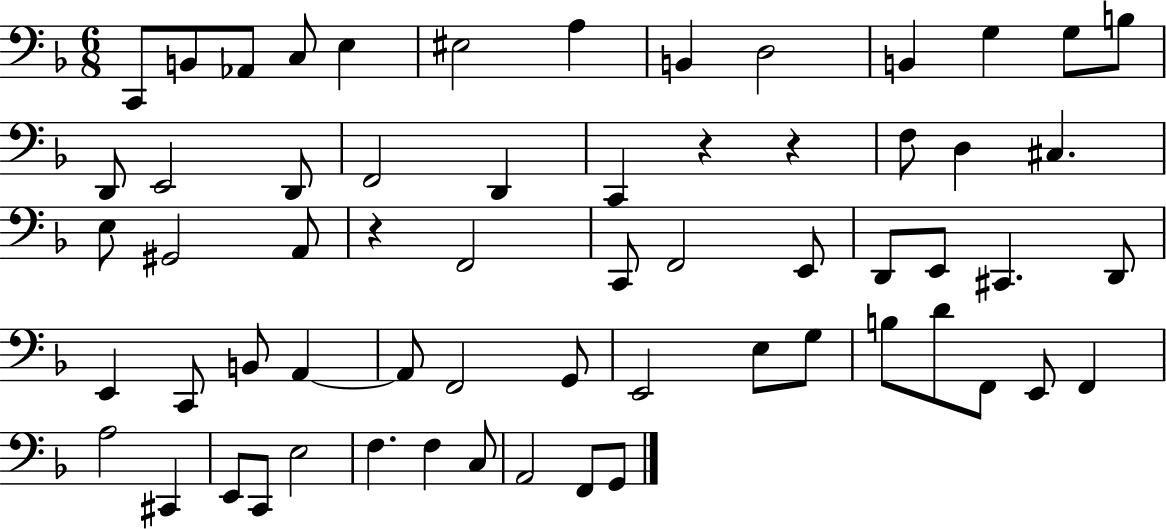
C2/e B2/e Ab2/e C3/e E3/q E#3/h A3/q B2/q D3/h B2/q G3/q G3/e B3/e D2/e E2/h D2/e F2/h D2/q C2/q R/q R/q F3/e D3/q C#3/q. E3/e G#2/h A2/e R/q F2/h C2/e F2/h E2/e D2/e E2/e C#2/q. D2/e E2/q C2/e B2/e A2/q A2/e F2/h G2/e E2/h E3/e G3/e B3/e D4/e F2/e E2/e F2/q A3/h C#2/q E2/e C2/e E3/h F3/q. F3/q C3/e A2/h F2/e G2/e